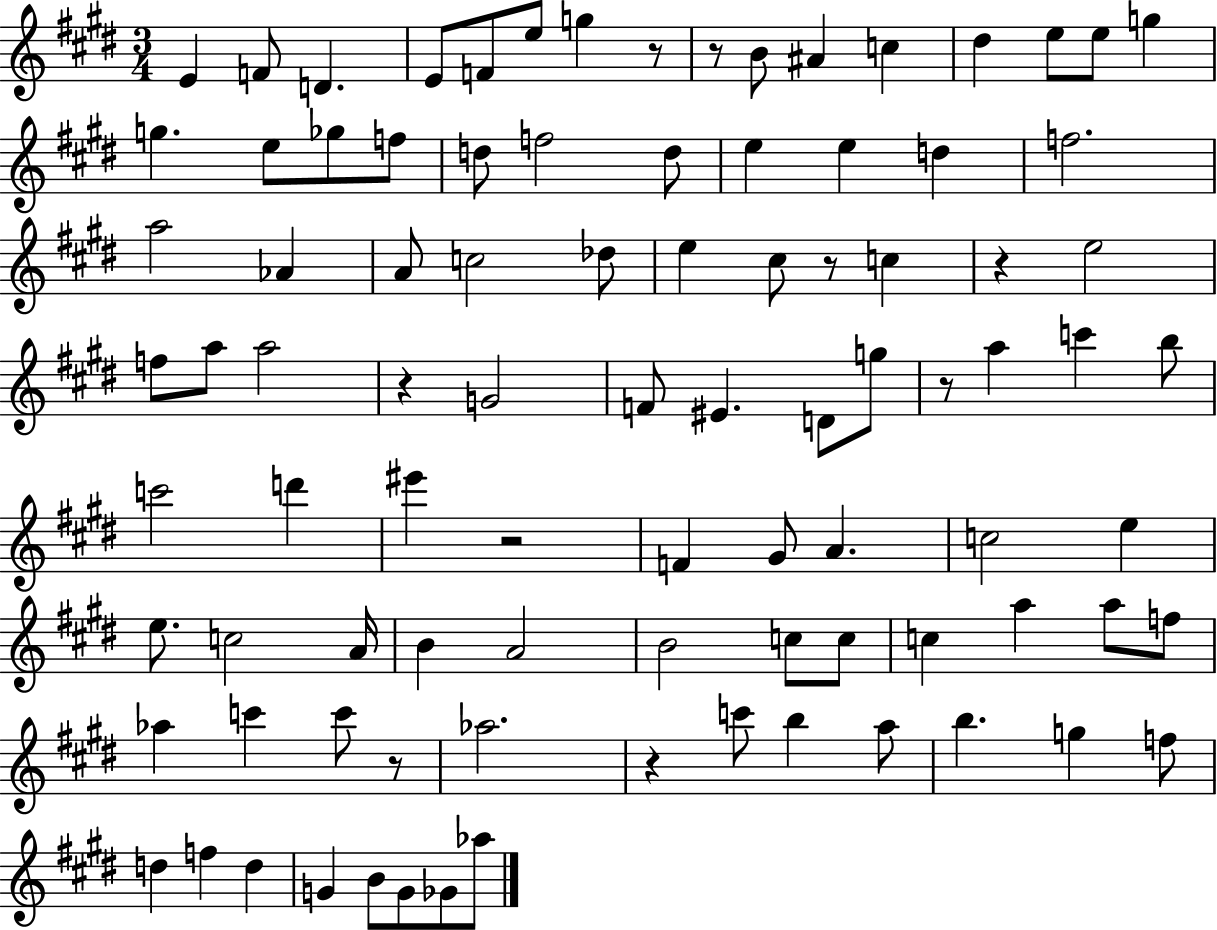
E4/q F4/e D4/q. E4/e F4/e E5/e G5/q R/e R/e B4/e A#4/q C5/q D#5/q E5/e E5/e G5/q G5/q. E5/e Gb5/e F5/e D5/e F5/h D5/e E5/q E5/q D5/q F5/h. A5/h Ab4/q A4/e C5/h Db5/e E5/q C#5/e R/e C5/q R/q E5/h F5/e A5/e A5/h R/q G4/h F4/e E#4/q. D4/e G5/e R/e A5/q C6/q B5/e C6/h D6/q E#6/q R/h F4/q G#4/e A4/q. C5/h E5/q E5/e. C5/h A4/s B4/q A4/h B4/h C5/e C5/e C5/q A5/q A5/e F5/e Ab5/q C6/q C6/e R/e Ab5/h. R/q C6/e B5/q A5/e B5/q. G5/q F5/e D5/q F5/q D5/q G4/q B4/e G4/e Gb4/e Ab5/e